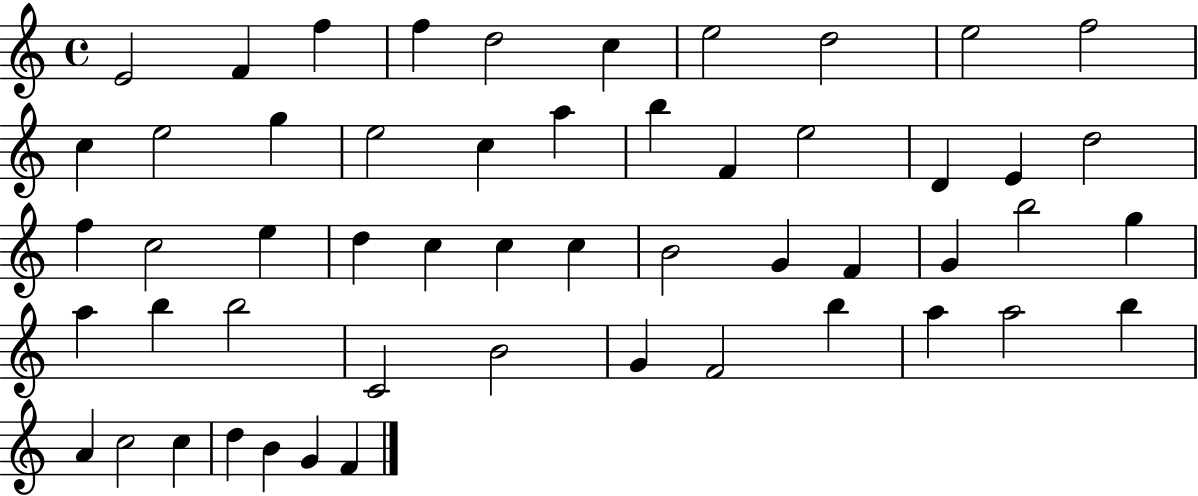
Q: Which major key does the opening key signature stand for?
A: C major